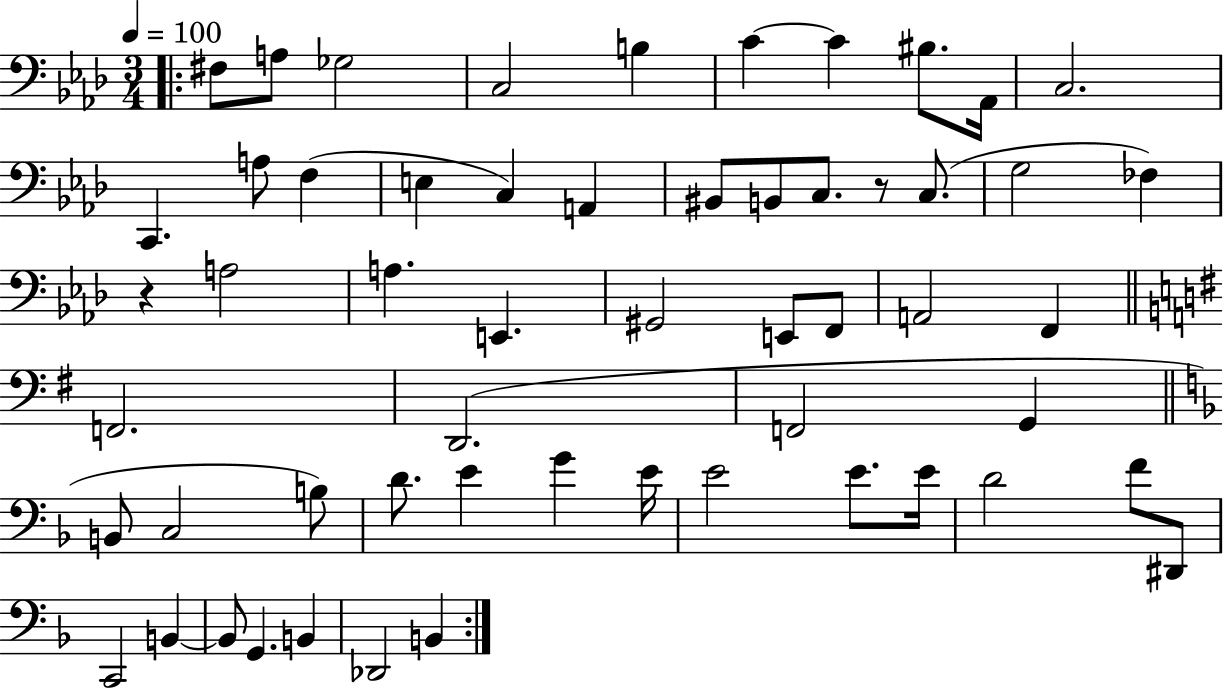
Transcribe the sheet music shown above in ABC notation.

X:1
T:
M:3/4
L:1/8
Q:1/4=100
K:Ab clef=bass
|: ^F, =A, _G,4 | C,4 =B,2 | C2- C2 ^B,3/2 A,,/2 | C,6 |
C,,3 =A, (F,2 | =E,2 C,2) =A,,2 | ^B,, =B,, C,3/2 z (C,3/2 | G,4 _F,2) |
z2 =A,4 | =A,3 =E,,3 | ^G,,4 =E,, F,, | =A,,4 F,,2 ||
K:Em clef=bass
=F,,6 | (D,,6 | =F,,4 G,,2 ||
K:Dm clef=bass
=B,, C,4 =B,) | D3/2 E2 G2 E/2 | E4 E3/2 E/2 | D4 F ^D,, |
C,,4 =B,,2- | =B,, G,,3 =B,,2 | _D,,4 =B,,2 :|